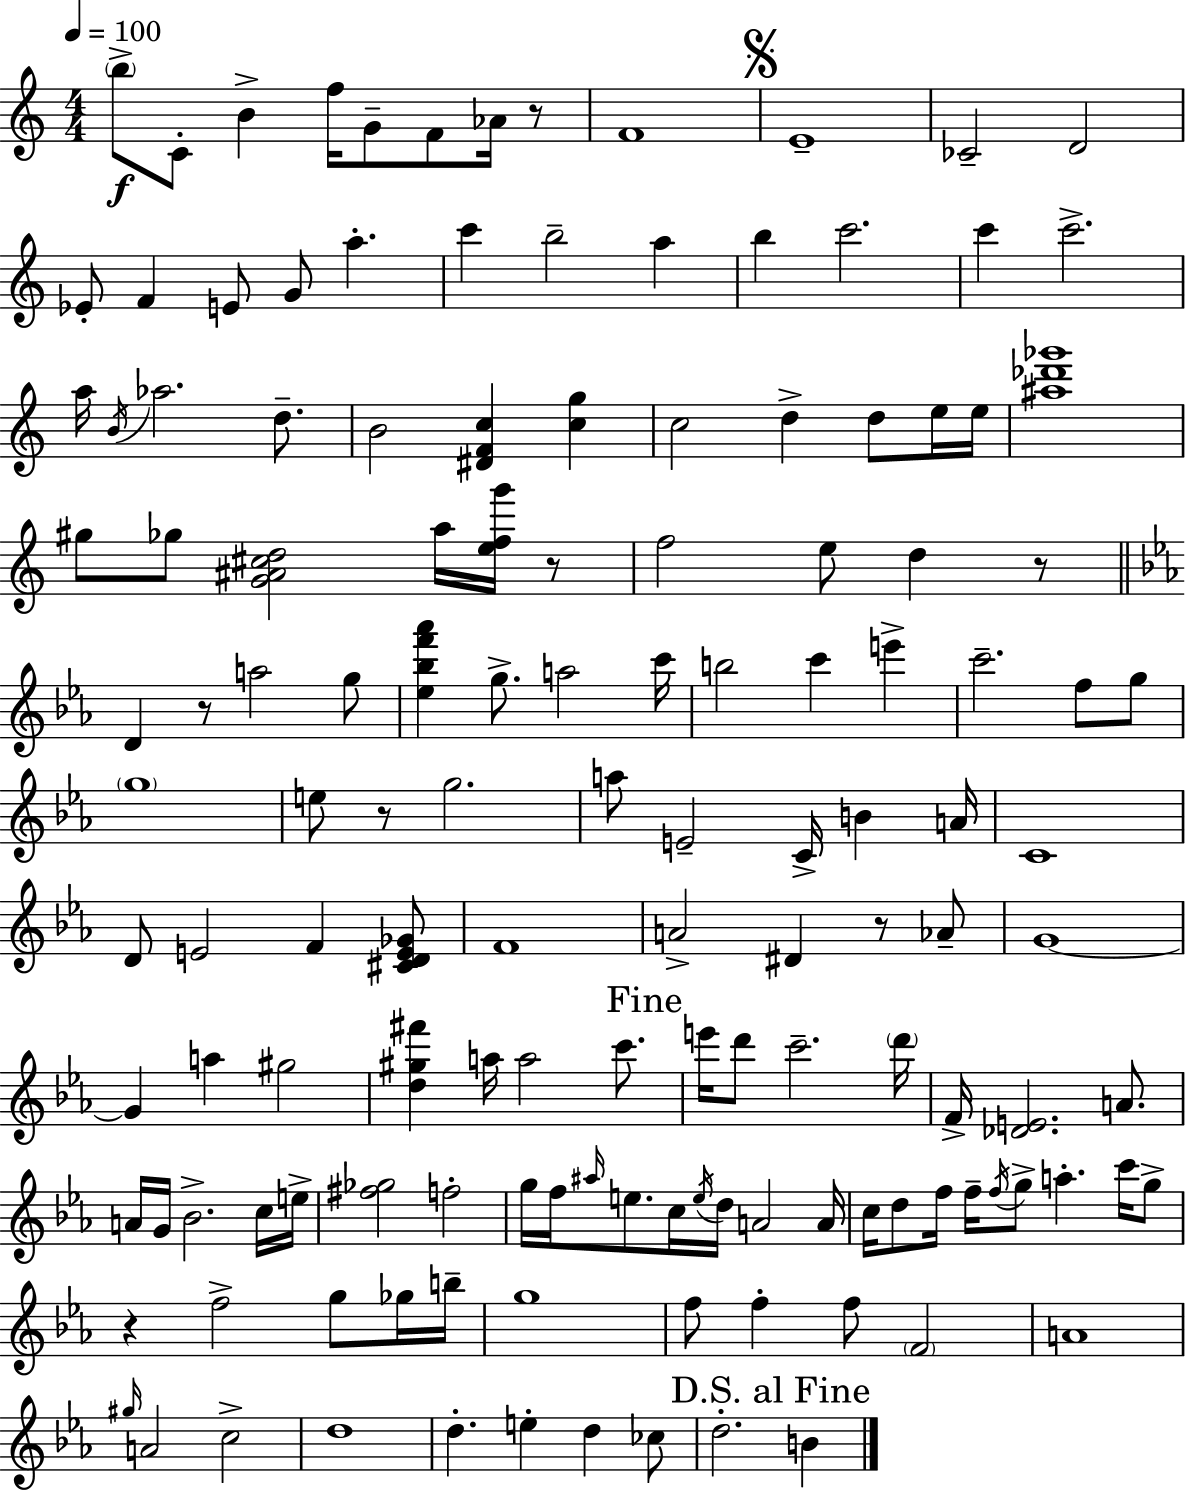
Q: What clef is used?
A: treble